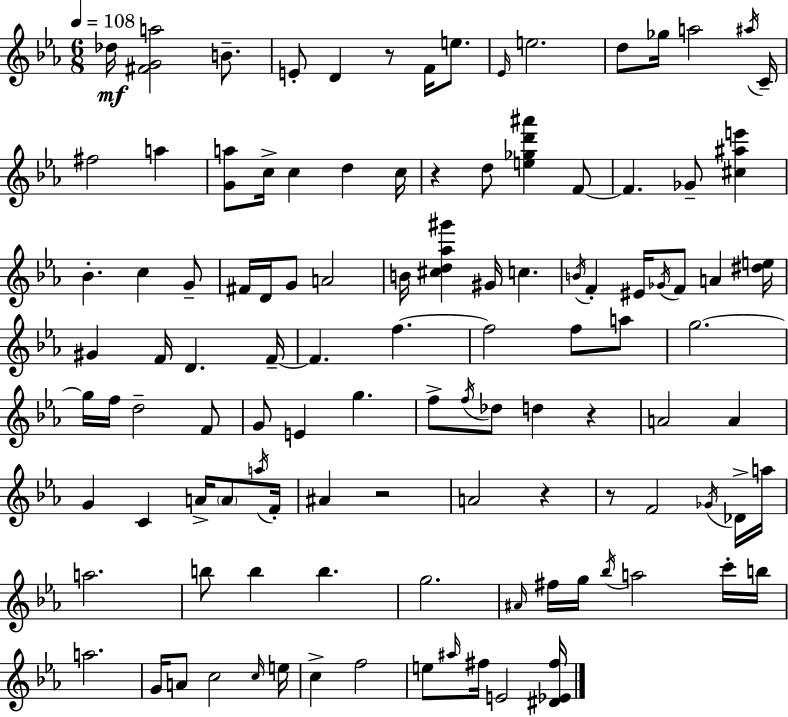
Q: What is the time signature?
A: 6/8